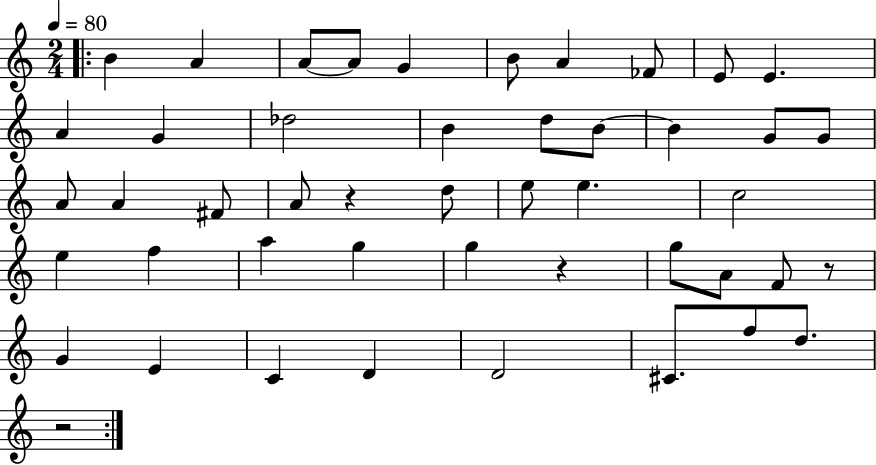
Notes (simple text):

B4/q A4/q A4/e A4/e G4/q B4/e A4/q Fb4/e E4/e E4/q. A4/q G4/q Db5/h B4/q D5/e B4/e B4/q G4/e G4/e A4/e A4/q F#4/e A4/e R/q D5/e E5/e E5/q. C5/h E5/q F5/q A5/q G5/q G5/q R/q G5/e A4/e F4/e R/e G4/q E4/q C4/q D4/q D4/h C#4/e. F5/e D5/e. R/h